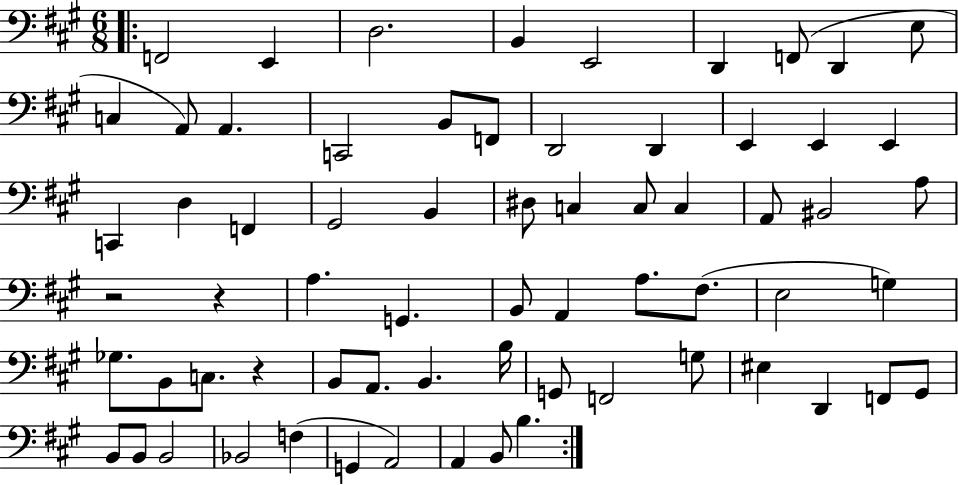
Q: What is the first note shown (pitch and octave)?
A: F2